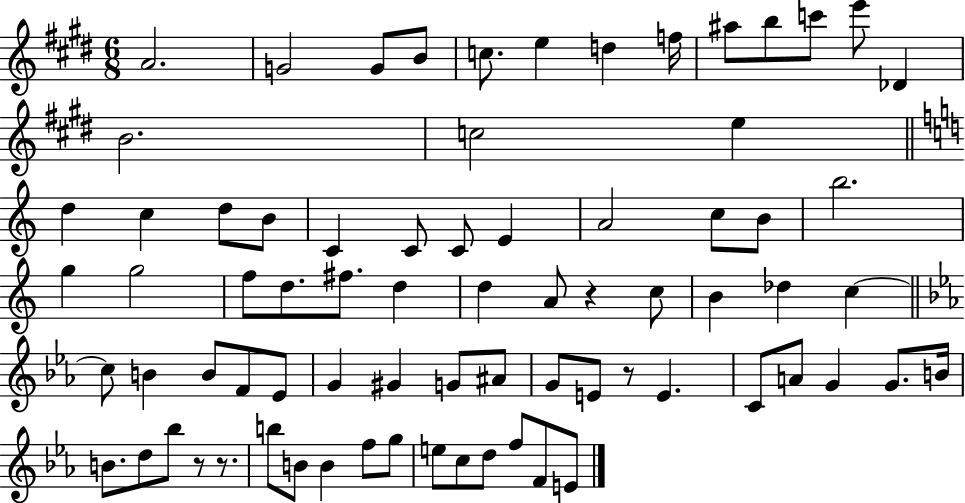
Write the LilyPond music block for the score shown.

{
  \clef treble
  \numericTimeSignature
  \time 6/8
  \key e \major
  a'2. | g'2 g'8 b'8 | c''8. e''4 d''4 f''16 | ais''8 b''8 c'''8 e'''8 des'4 | \break b'2. | c''2 e''4 | \bar "||" \break \key c \major d''4 c''4 d''8 b'8 | c'4 c'8 c'8 e'4 | a'2 c''8 b'8 | b''2. | \break g''4 g''2 | f''8 d''8. fis''8. d''4 | d''4 a'8 r4 c''8 | b'4 des''4 c''4~ | \break \bar "||" \break \key ees \major c''8 b'4 b'8 f'8 ees'8 | g'4 gis'4 g'8 ais'8 | g'8 e'8 r8 e'4. | c'8 a'8 g'4 g'8. b'16 | \break b'8. d''8 bes''8 r8 r8. | b''8 b'8 b'4 f''8 g''8 | e''8 c''8 d''8 f''8 f'8 e'8 | \bar "|."
}